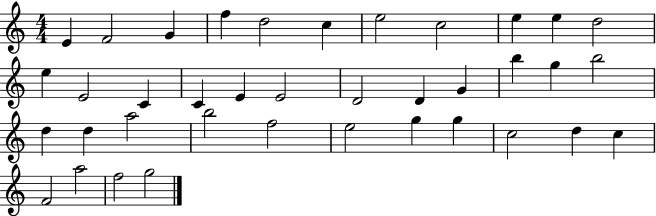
E4/q F4/h G4/q F5/q D5/h C5/q E5/h C5/h E5/q E5/q D5/h E5/q E4/h C4/q C4/q E4/q E4/h D4/h D4/q G4/q B5/q G5/q B5/h D5/q D5/q A5/h B5/h F5/h E5/h G5/q G5/q C5/h D5/q C5/q F4/h A5/h F5/h G5/h